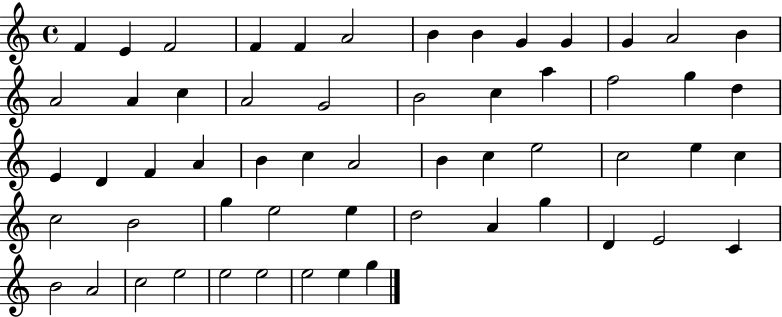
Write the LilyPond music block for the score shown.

{
  \clef treble
  \time 4/4
  \defaultTimeSignature
  \key c \major
  f'4 e'4 f'2 | f'4 f'4 a'2 | b'4 b'4 g'4 g'4 | g'4 a'2 b'4 | \break a'2 a'4 c''4 | a'2 g'2 | b'2 c''4 a''4 | f''2 g''4 d''4 | \break e'4 d'4 f'4 a'4 | b'4 c''4 a'2 | b'4 c''4 e''2 | c''2 e''4 c''4 | \break c''2 b'2 | g''4 e''2 e''4 | d''2 a'4 g''4 | d'4 e'2 c'4 | \break b'2 a'2 | c''2 e''2 | e''2 e''2 | e''2 e''4 g''4 | \break \bar "|."
}